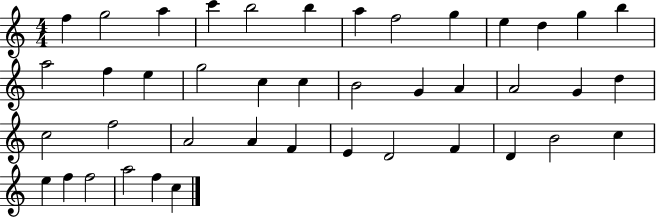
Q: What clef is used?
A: treble